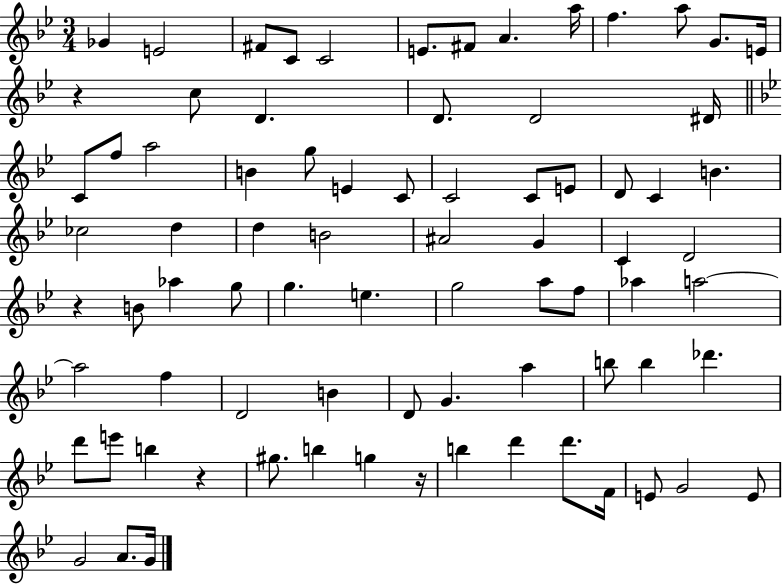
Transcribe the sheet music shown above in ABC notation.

X:1
T:
M:3/4
L:1/8
K:Bb
_G2 =E4 | ^F C C4 | =E3/2 ^F A3 a/2 | f3 a G3/2 =E/2 |
z2 c D3 | D3/2 D4 ^D/2 ||
K:Bb
C f a4 | =B2 g =E2 C | C4 C =E | D C2 =B3 |
_c4 d2 | d2 =B4 | ^A4 G2 | C2 D4 |
z2 =B _a2 g | g3 =e3 | g4 a f | _a2 =a4- |
a4 f2 | D4 =B2 | D G3 a2 | =b =b2 _d'3 |
d' =e' =b2 z2 | ^g3/2 =b2 =g2 z/2 | =b2 d'2 d'3/2 F/2 | =E G4 =E |
G4 A3/2 G/2 |]